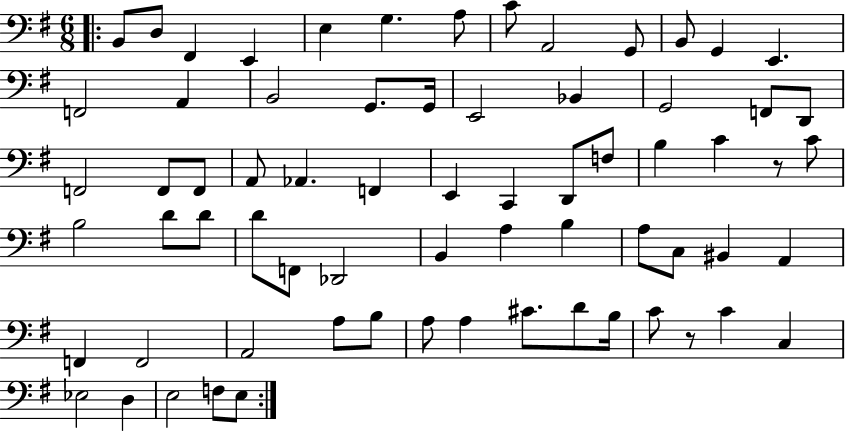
B2/e D3/e F#2/q E2/q E3/q G3/q. A3/e C4/e A2/h G2/e B2/e G2/q E2/q. F2/h A2/q B2/h G2/e. G2/s E2/h Bb2/q G2/h F2/e D2/e F2/h F2/e F2/e A2/e Ab2/q. F2/q E2/q C2/q D2/e F3/e B3/q C4/q R/e C4/e B3/h D4/e D4/e D4/e F2/e Db2/h B2/q A3/q B3/q A3/e C3/e B#2/q A2/q F2/q F2/h A2/h A3/e B3/e A3/e A3/q C#4/e. D4/e B3/s C4/e R/e C4/q C3/q Eb3/h D3/q E3/h F3/e E3/e